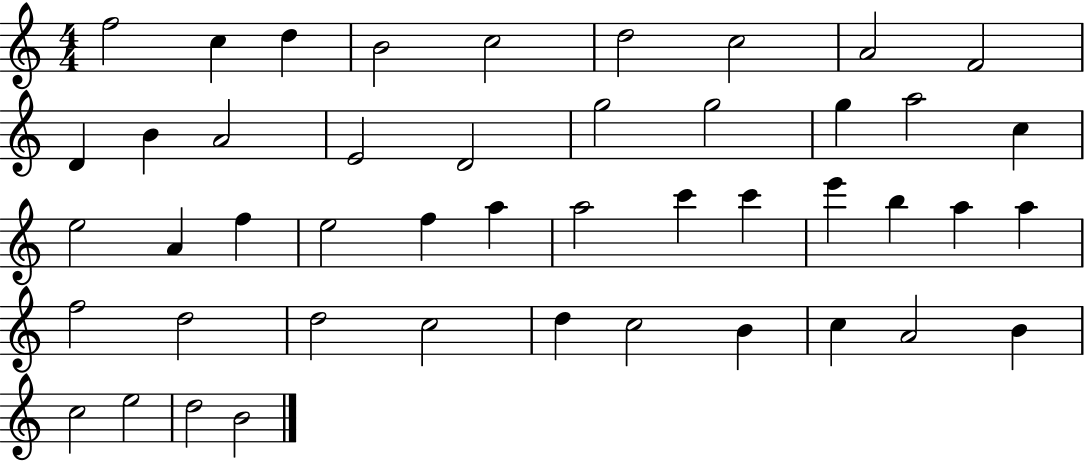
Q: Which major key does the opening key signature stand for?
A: C major